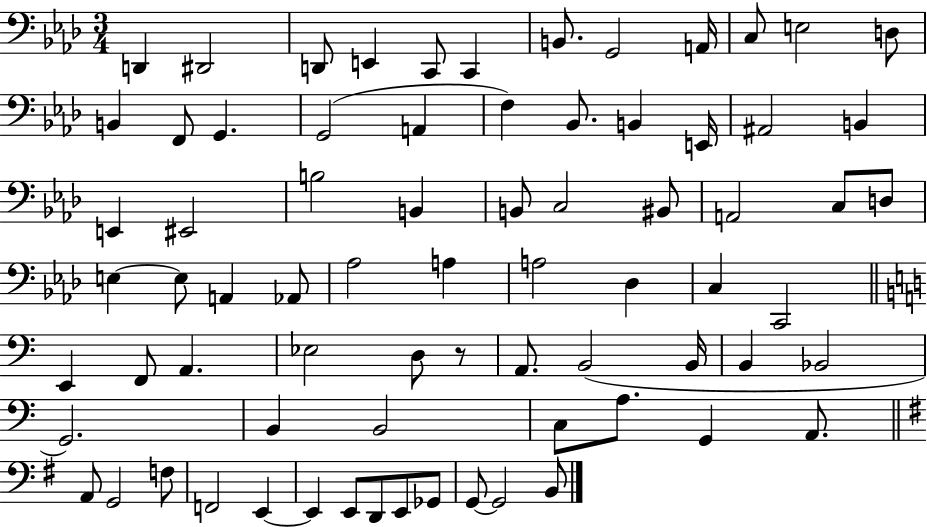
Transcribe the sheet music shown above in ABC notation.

X:1
T:
M:3/4
L:1/8
K:Ab clef=bass
=D,,2 ^D,,4 | =D,, =E,,2 C,, C,,2 | =B,,3/2 G,,4 =A,,/2 | C, =E,4 =D, |
=B,,2 F,, G,,3 | (G,,4 =A,,2 | F,2) B,,3/2 =B,,2 =E,,/2 | ^A,,4 =B,,2 |
=E,,2 ^E,,4 | =B,4 =B,,2 | =B,, C,4 ^B,, | =A,,4 C, =D, |
=E,2- =E, =A,,2 _A,, | A,4 =A,2 | =A,4 D,2 | C,2 C,,4 ||
K:Am clef=bass
E,,2 F,, A,,3 | _E,4 D, z | A,,3/2 (B,,4 B,,/2 | B,,2 _B,,4 |
G,,6) | B,,2 B,,4 | C, A,3/2 G,,2 A,,3/2 ||
K:G clef=bass
A,, G,,4 =F, | =F,,4 E,,2- | E,,2 E,, D,, E,, _G,, | G,,- G,,4 B,, |]